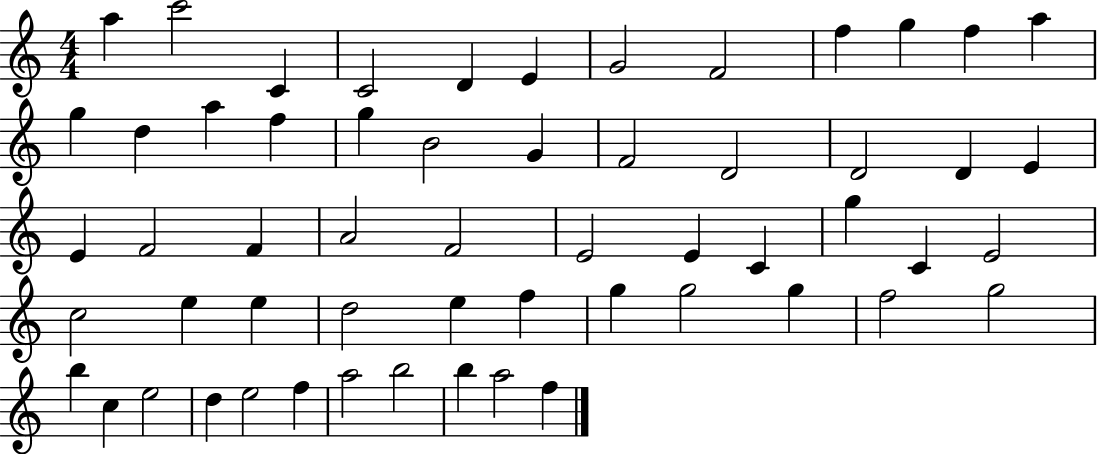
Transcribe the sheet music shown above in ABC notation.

X:1
T:
M:4/4
L:1/8
K:C
a2 c'4 C2 | C4 D2 E2 | G4 F4 | f2 g2 f2 a2 |
g2 d2 a2 f2 | g2 B4 G2 | F4 D4 | D4 D2 E2 |
E2 F4 F2 | A4 F4 | E4 E2 C2 | g2 C2 E4 |
c4 e2 e2 | d4 e2 f2 | g2 g4 g2 | f4 g4 |
b2 c2 e4 | d2 e4 f2 | a4 b4 | b2 a4 f2 |]